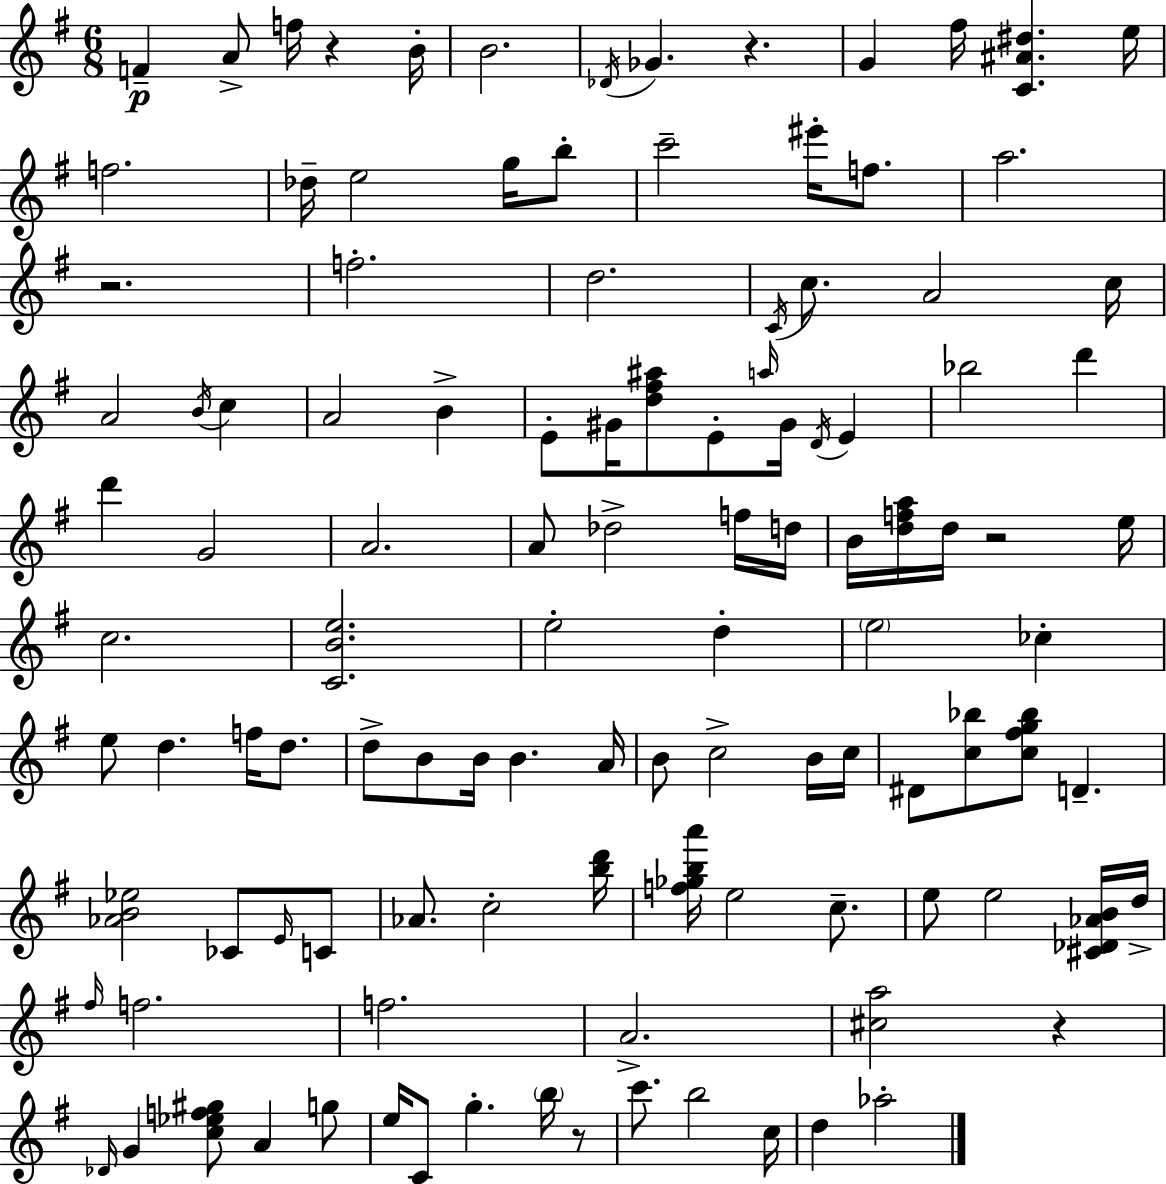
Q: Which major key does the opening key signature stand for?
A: G major